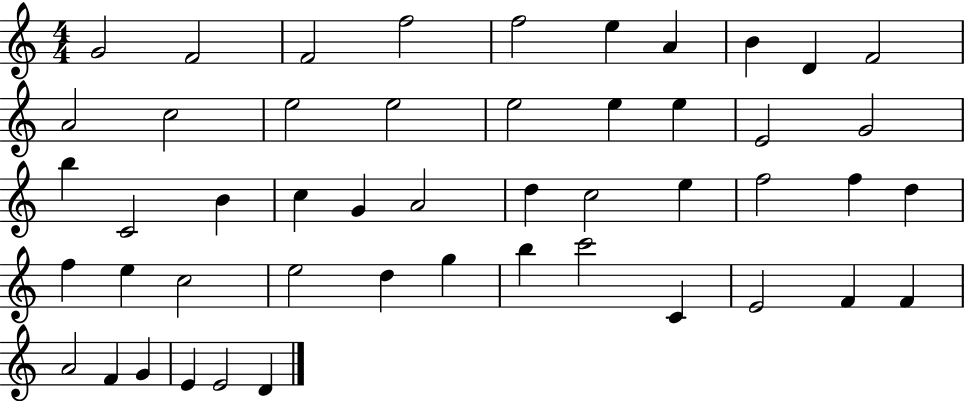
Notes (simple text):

G4/h F4/h F4/h F5/h F5/h E5/q A4/q B4/q D4/q F4/h A4/h C5/h E5/h E5/h E5/h E5/q E5/q E4/h G4/h B5/q C4/h B4/q C5/q G4/q A4/h D5/q C5/h E5/q F5/h F5/q D5/q F5/q E5/q C5/h E5/h D5/q G5/q B5/q C6/h C4/q E4/h F4/q F4/q A4/h F4/q G4/q E4/q E4/h D4/q